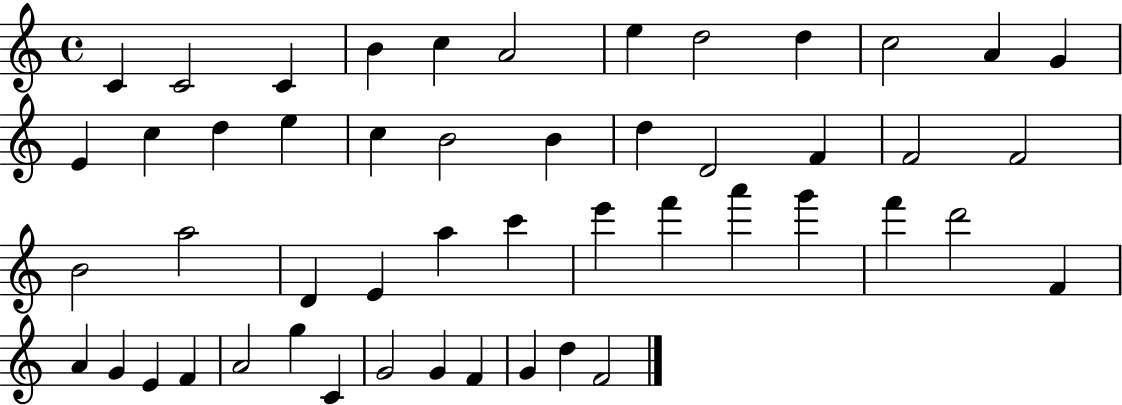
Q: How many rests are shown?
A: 0